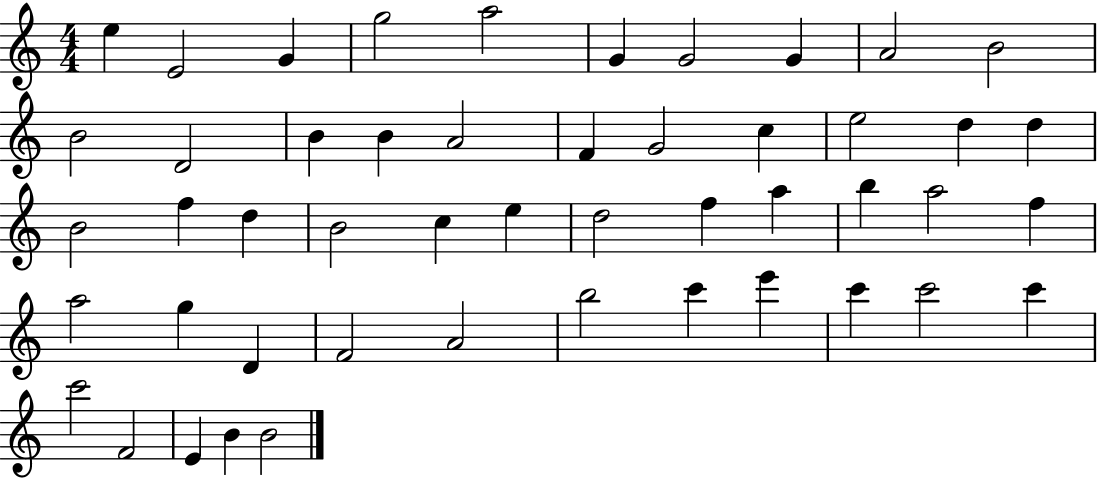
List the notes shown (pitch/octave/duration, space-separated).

E5/q E4/h G4/q G5/h A5/h G4/q G4/h G4/q A4/h B4/h B4/h D4/h B4/q B4/q A4/h F4/q G4/h C5/q E5/h D5/q D5/q B4/h F5/q D5/q B4/h C5/q E5/q D5/h F5/q A5/q B5/q A5/h F5/q A5/h G5/q D4/q F4/h A4/h B5/h C6/q E6/q C6/q C6/h C6/q C6/h F4/h E4/q B4/q B4/h